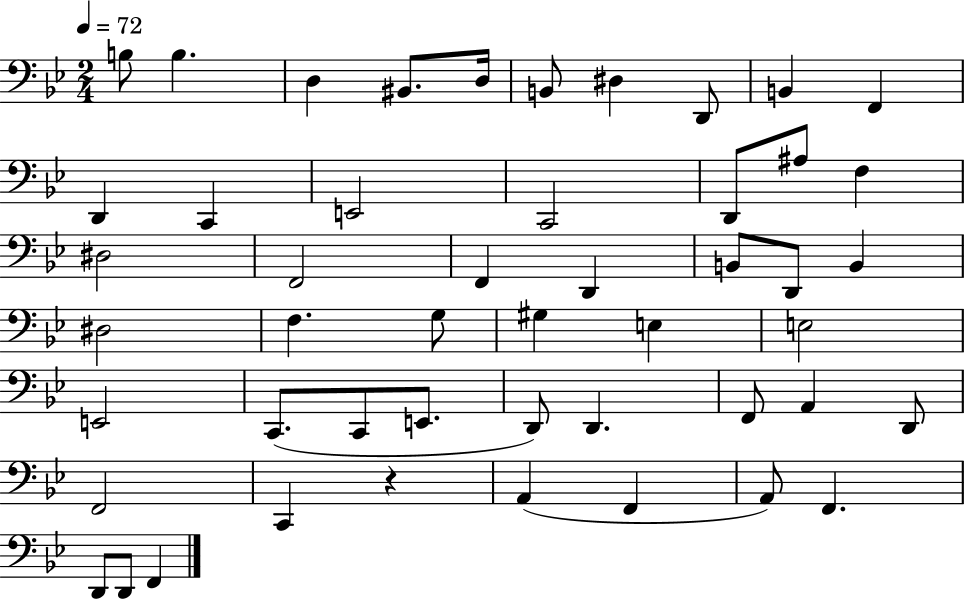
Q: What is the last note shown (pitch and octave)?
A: F2